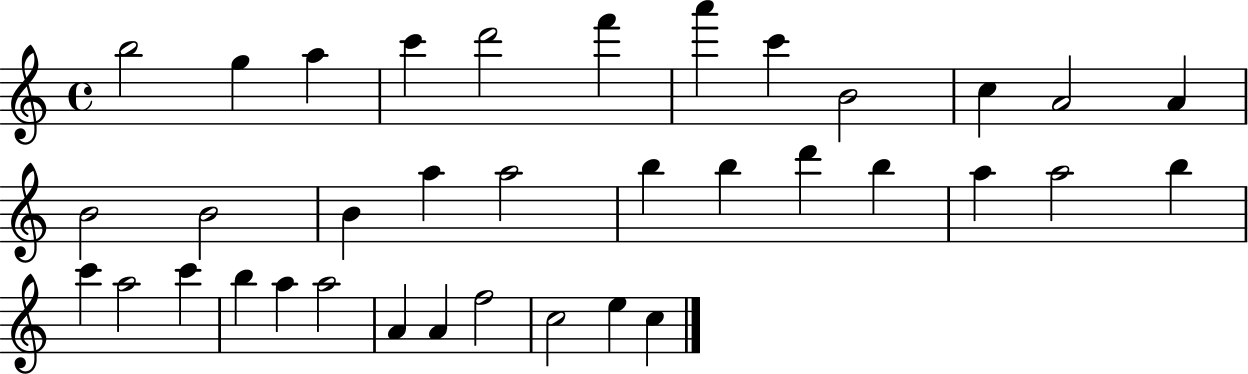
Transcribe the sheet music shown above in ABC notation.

X:1
T:
M:C
L:1/8
K:C
b4 g2 a2 | c'2 d'4 f'2 | a'2 c'2 B4 | c2 A4 A2 |
B4 B4 | B2 a2 a4 | b2 b2 d'2 b2 | a2 a4 b2 |
c'2 a4 c'2 | b2 a2 a4 | A2 A2 f4 | c4 e2 c2 |]